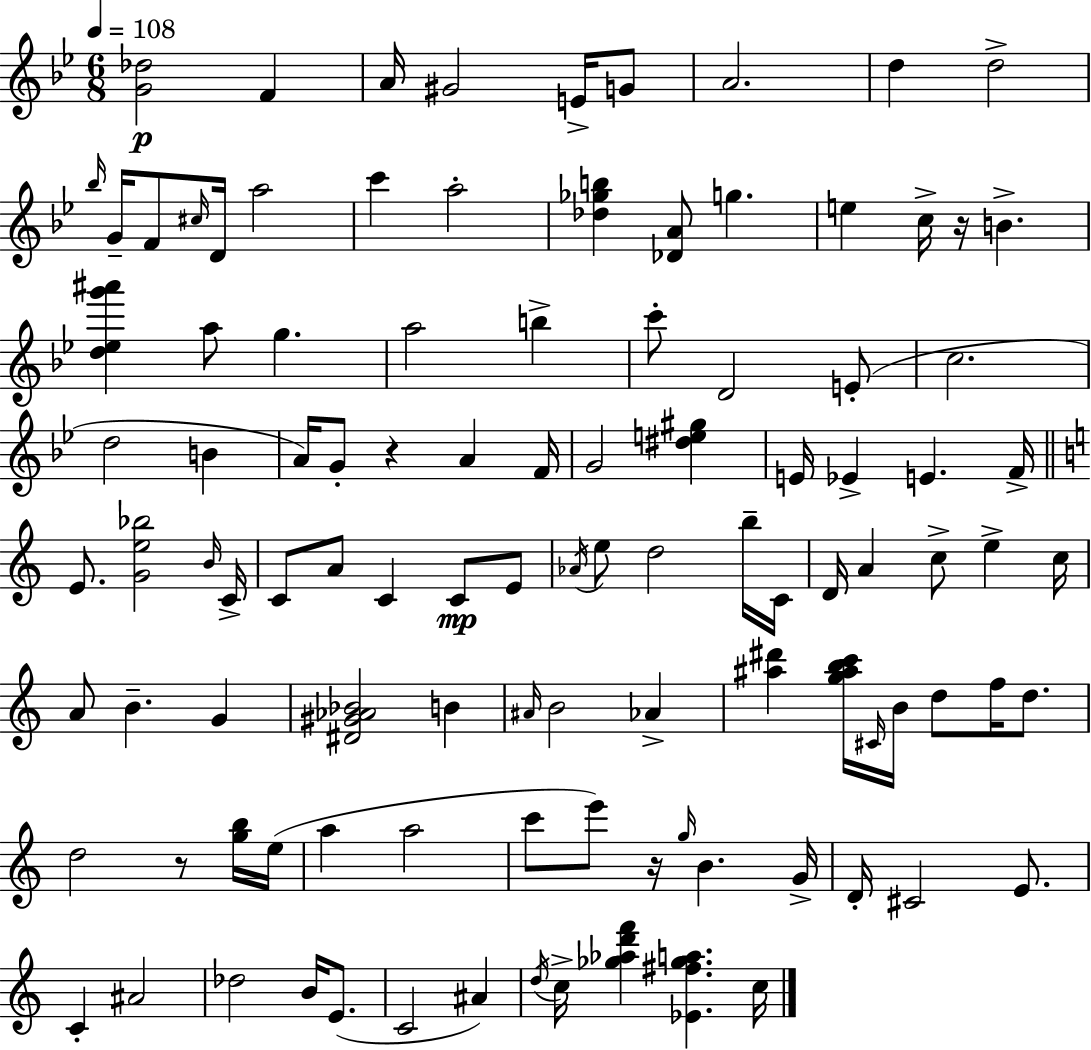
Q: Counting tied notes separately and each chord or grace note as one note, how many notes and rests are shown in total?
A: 107